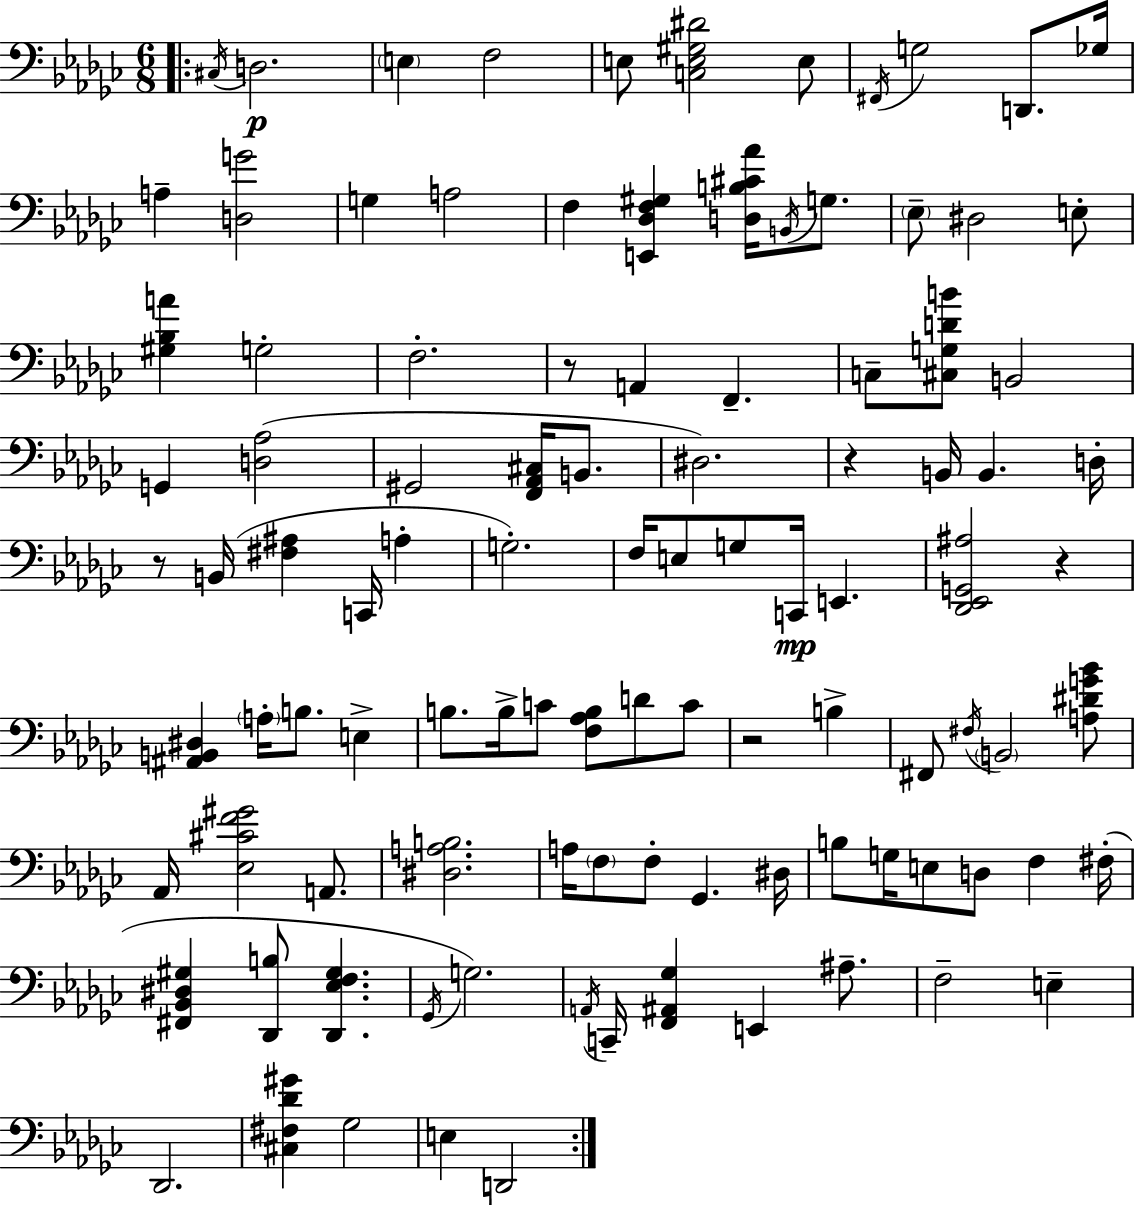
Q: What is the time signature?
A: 6/8